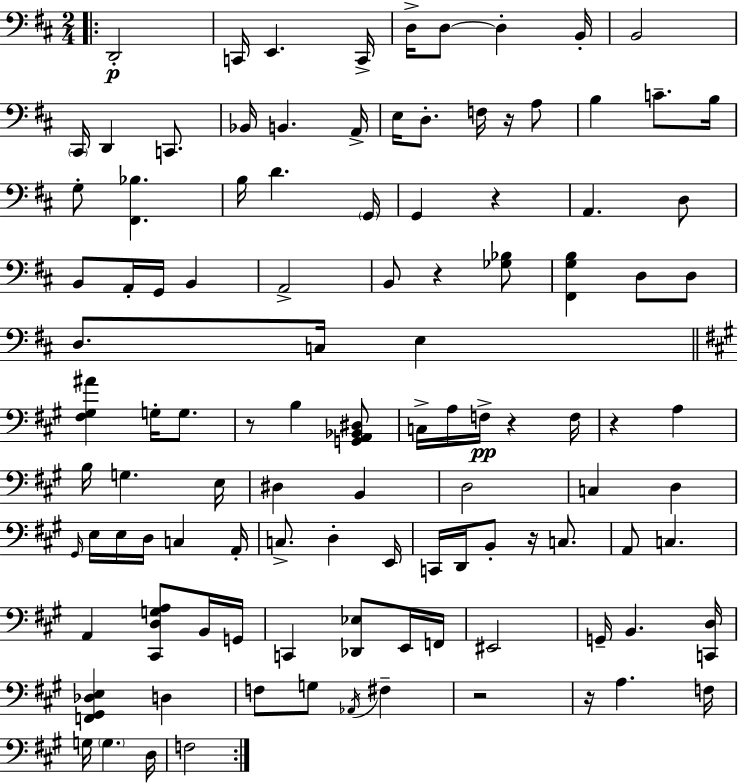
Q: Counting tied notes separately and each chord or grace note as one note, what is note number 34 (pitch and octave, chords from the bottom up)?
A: B2